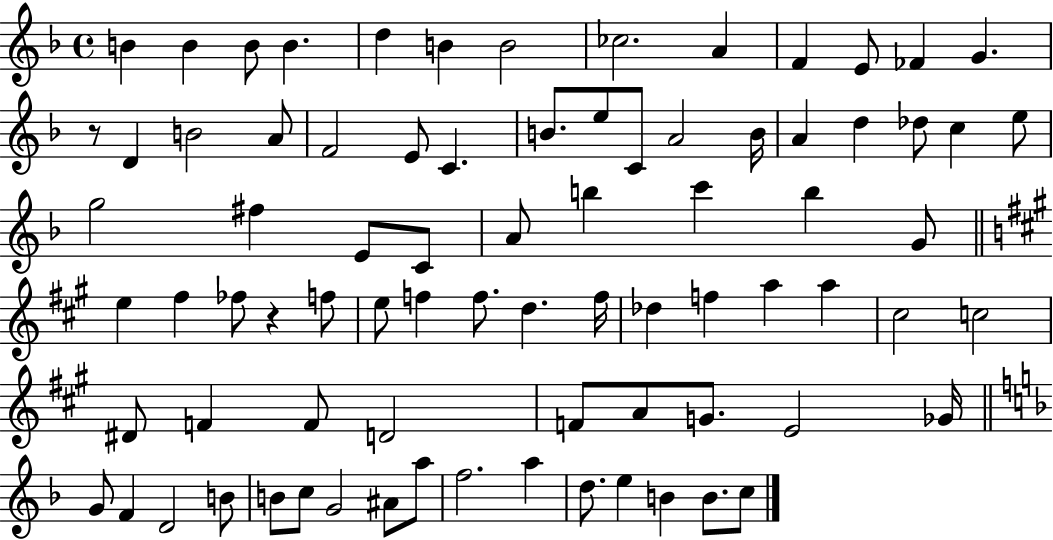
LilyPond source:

{
  \clef treble
  \time 4/4
  \defaultTimeSignature
  \key f \major
  b'4 b'4 b'8 b'4. | d''4 b'4 b'2 | ces''2. a'4 | f'4 e'8 fes'4 g'4. | \break r8 d'4 b'2 a'8 | f'2 e'8 c'4. | b'8. e''8 c'8 a'2 b'16 | a'4 d''4 des''8 c''4 e''8 | \break g''2 fis''4 e'8 c'8 | a'8 b''4 c'''4 b''4 g'8 | \bar "||" \break \key a \major e''4 fis''4 fes''8 r4 f''8 | e''8 f''4 f''8. d''4. f''16 | des''4 f''4 a''4 a''4 | cis''2 c''2 | \break dis'8 f'4 f'8 d'2 | f'8 a'8 g'8. e'2 ges'16 | \bar "||" \break \key d \minor g'8 f'4 d'2 b'8 | b'8 c''8 g'2 ais'8 a''8 | f''2. a''4 | d''8. e''4 b'4 b'8. c''8 | \break \bar "|."
}